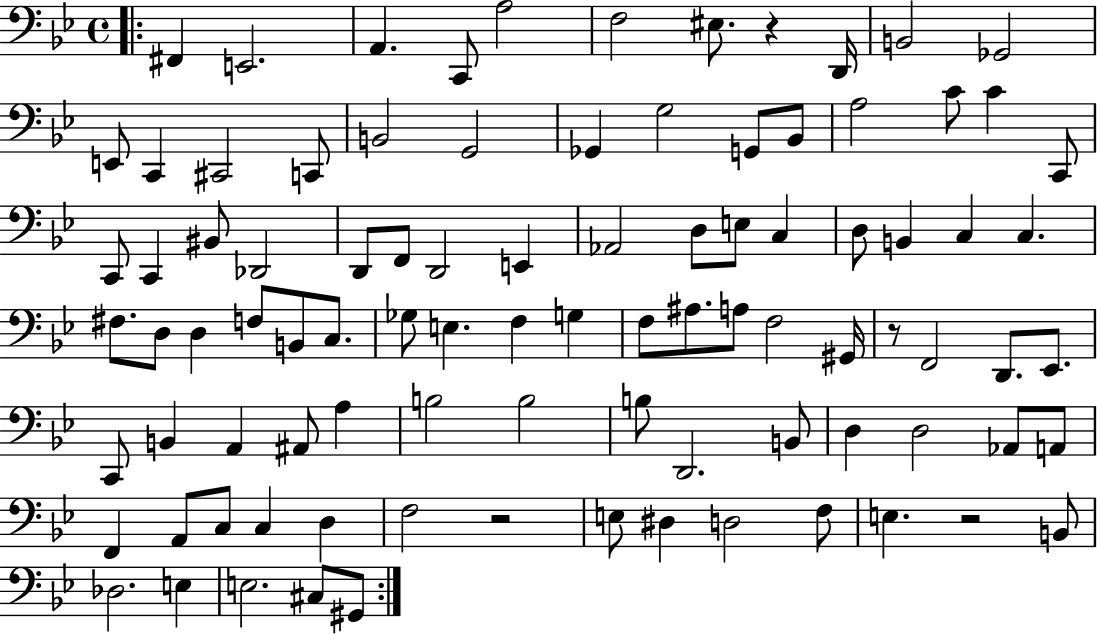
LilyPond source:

{
  \clef bass
  \time 4/4
  \defaultTimeSignature
  \key bes \major
  \repeat volta 2 { \bar ".|:" fis,4 e,2. | a,4. c,8 a2 | f2 eis8. r4 d,16 | b,2 ges,2 | \break e,8 c,4 cis,2 c,8 | b,2 g,2 | ges,4 g2 g,8 bes,8 | a2 c'8 c'4 c,8 | \break c,8 c,4 bis,8 des,2 | d,8 f,8 d,2 e,4 | aes,2 d8 e8 c4 | d8 b,4 c4 c4. | \break fis8. d8 d4 f8 b,8 c8. | ges8 e4. f4 g4 | f8 ais8. a8 f2 gis,16 | r8 f,2 d,8. ees,8. | \break c,8 b,4 a,4 ais,8 a4 | b2 b2 | b8 d,2. b,8 | d4 d2 aes,8 a,8 | \break f,4 a,8 c8 c4 d4 | f2 r2 | e8 dis4 d2 f8 | e4. r2 b,8 | \break des2. e4 | e2. cis8 gis,8 | }
}